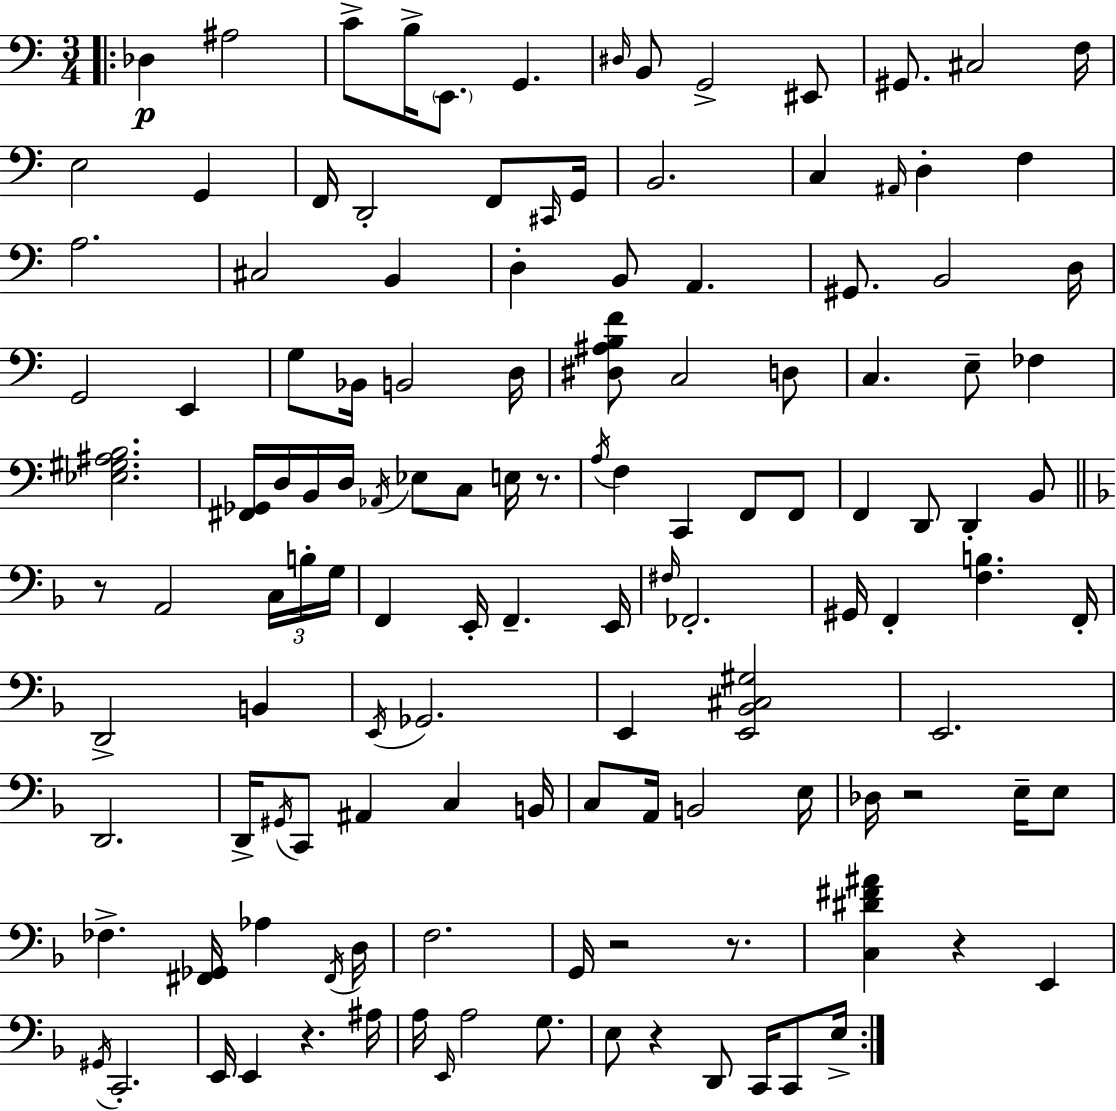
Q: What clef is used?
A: bass